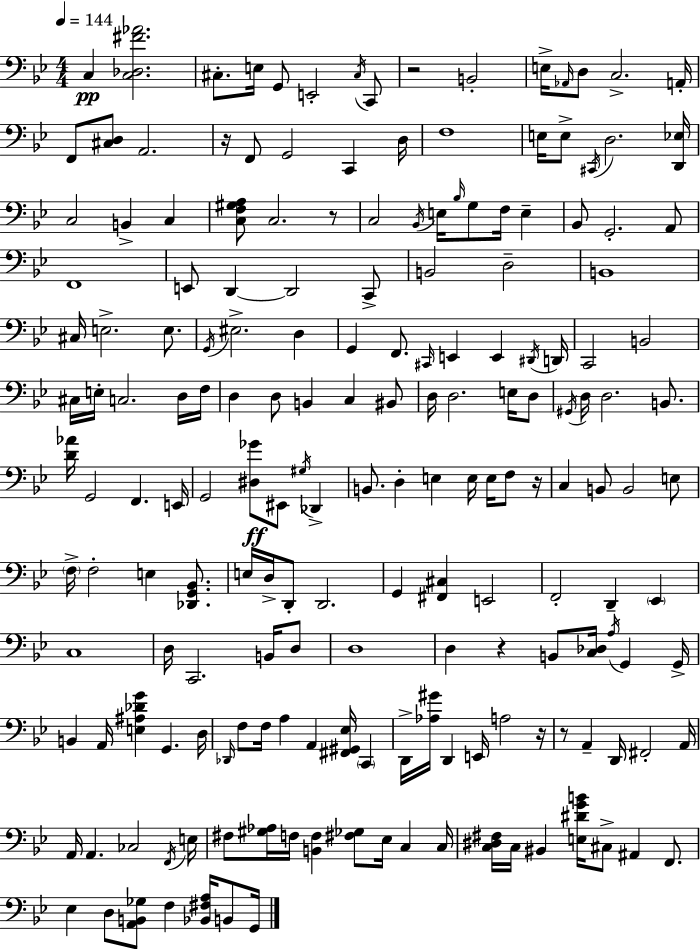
{
  \clef bass
  \numericTimeSignature
  \time 4/4
  \key g \minor
  \tempo 4 = 144
  c4\pp <c des fis' aes'>2. | cis8.-. e16 g,8 e,2-. \acciaccatura { cis16 } c,8 | r2 b,2-. | e16-> \grace { aes,16 } d8 c2.-> a,16-. | \break f,8 <cis d>8 a,2. | r16 f,8 g,2 c,4 d16 | f1 | e16 e8-> \acciaccatura { cis,16 } d2. <d, ees>16 | \break c2 b,4-> c4 | <c f gis a>8 c2. r8 | c2 \acciaccatura { bes,16 } e16 \grace { bes16 } g8 f16 e4-- | bes,8 g,2.-. a,8 | \break f,1 | e,8 d,4~ d,2 c,8-> | b,2 d2-- | b,1 | \break cis16 e2.-> e8. | \acciaccatura { g,16 } eis2.-> d4 | g,4 f,8. \grace { cis,16 } e,4 e,4 \acciaccatura { dis,16 } d,16 | c,2 b,2 | \break cis16 e16-. c2. d16 f16 | d4 d8 b,4 c4 bis,8 | d16 d2. e16 d8 | \acciaccatura { gis,16 } d16 d2. b,8. | \break <d' aes'>16 g,2 f,4. e,16 | g,2 <dis ges'>8\ff eis,8 \acciaccatura { gis16 } des,4-> | b,8. d4-. e4 e16 e16 f8 r16 | c4 b,8 b,2 e8 | \break \parenthesize f16-> f2-. e4 <des, g, bes,>8. | e16 d16-> d,8-. d,2. | g,4 <fis, cis>4 e,2 | f,2-. d,4-- \parenthesize ees,4 | \break c1 | d16 c,2. b,16 d8 | d1 | d4 r4 b,8 <c des>16 \acciaccatura { a16 } g,4 g,16-> | \break b,4 a,16 <e ais des' g'>4 g,4. d16 | \grace { des,16 } f8 f16 a4 a,4 <fis, gis, ees>16 \parenthesize c,4 | d,16-> <aes gis'>16 d,4 e,16 a2 r16 | r8 a,4-- d,16 fis,2-. a,16 | \break a,16 a,4. ces2 \acciaccatura { f,16 } e16 | fis8 <gis aes>16 f16 <b, f>4 <fis ges>8 ees16 c4 c16 | <c dis fis>16 c16 bis,4 <e dis' g' b'>16 cis8-> ais,4 f,8. | ees4 d8 <a, b, ges>8 f4 <bes, fis a>16 b,8 g,16 | \break \bar "|."
}